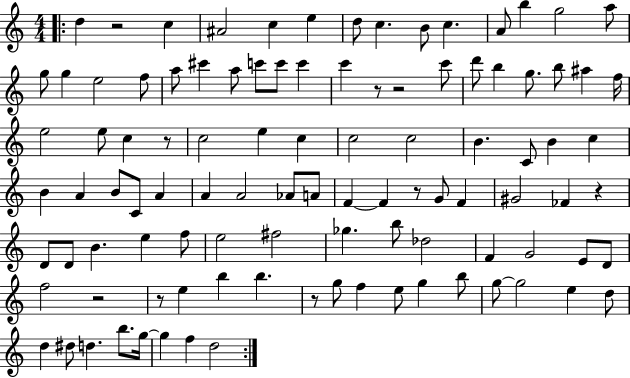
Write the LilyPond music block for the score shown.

{
  \clef treble
  \numericTimeSignature
  \time 4/4
  \key c \major
  \repeat volta 2 { \bar ".|:" d''4 r2 c''4 | ais'2 c''4 e''4 | d''8 c''4. b'8 c''4. | a'8 b''4 g''2 a''8 | \break g''8 g''4 e''2 f''8 | a''8 cis'''4 a''8 c'''8 c'''8 c'''4 | c'''4 r8 r2 c'''8 | d'''8 b''4 g''8. b''8 ais''4 f''16 | \break e''2 e''8 c''4 r8 | c''2 e''4 c''4 | c''2 c''2 | b'4. c'8 b'4 c''4 | \break b'4 a'4 b'8 c'8 a'4 | a'4 a'2 aes'8 a'8 | f'4~ f'4 r8 g'8 f'4 | gis'2 fes'4 r4 | \break d'8 d'8 b'4. e''4 f''8 | e''2 fis''2 | ges''4. b''8 des''2 | f'4 g'2 e'8 d'8 | \break f''2 r2 | r8 e''4 b''4 b''4. | r8 g''8 f''4 e''8 g''4 b''8 | g''8~ g''2 e''4 d''8 | \break d''4 dis''8 d''4. b''8. g''16~ | g''4 f''4 d''2 | }
}